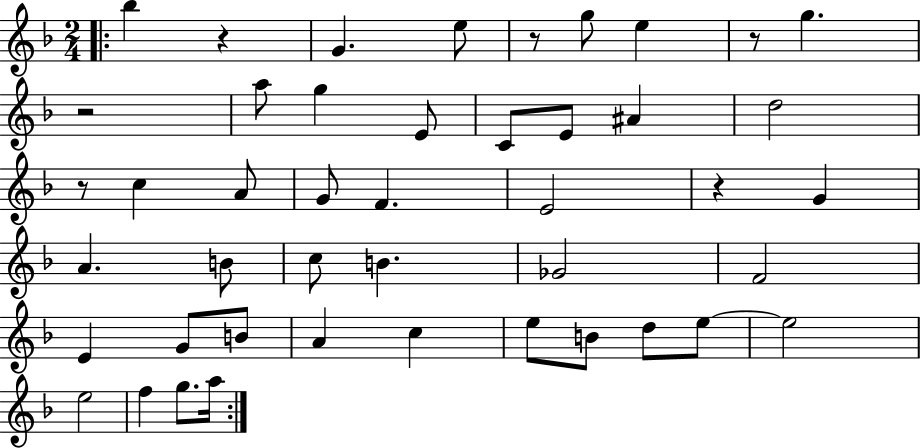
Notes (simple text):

Bb5/q R/q G4/q. E5/e R/e G5/e E5/q R/e G5/q. R/h A5/e G5/q E4/e C4/e E4/e A#4/q D5/h R/e C5/q A4/e G4/e F4/q. E4/h R/q G4/q A4/q. B4/e C5/e B4/q. Gb4/h F4/h E4/q G4/e B4/e A4/q C5/q E5/e B4/e D5/e E5/e E5/h E5/h F5/q G5/e. A5/s